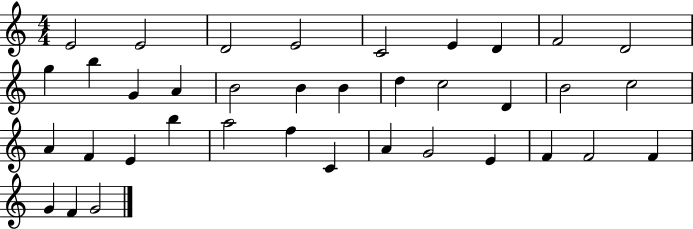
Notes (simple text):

E4/h E4/h D4/h E4/h C4/h E4/q D4/q F4/h D4/h G5/q B5/q G4/q A4/q B4/h B4/q B4/q D5/q C5/h D4/q B4/h C5/h A4/q F4/q E4/q B5/q A5/h F5/q C4/q A4/q G4/h E4/q F4/q F4/h F4/q G4/q F4/q G4/h